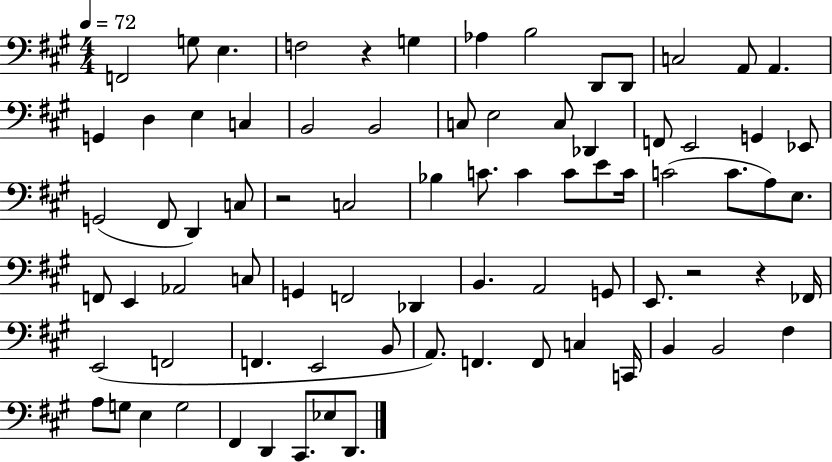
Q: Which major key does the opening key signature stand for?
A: A major